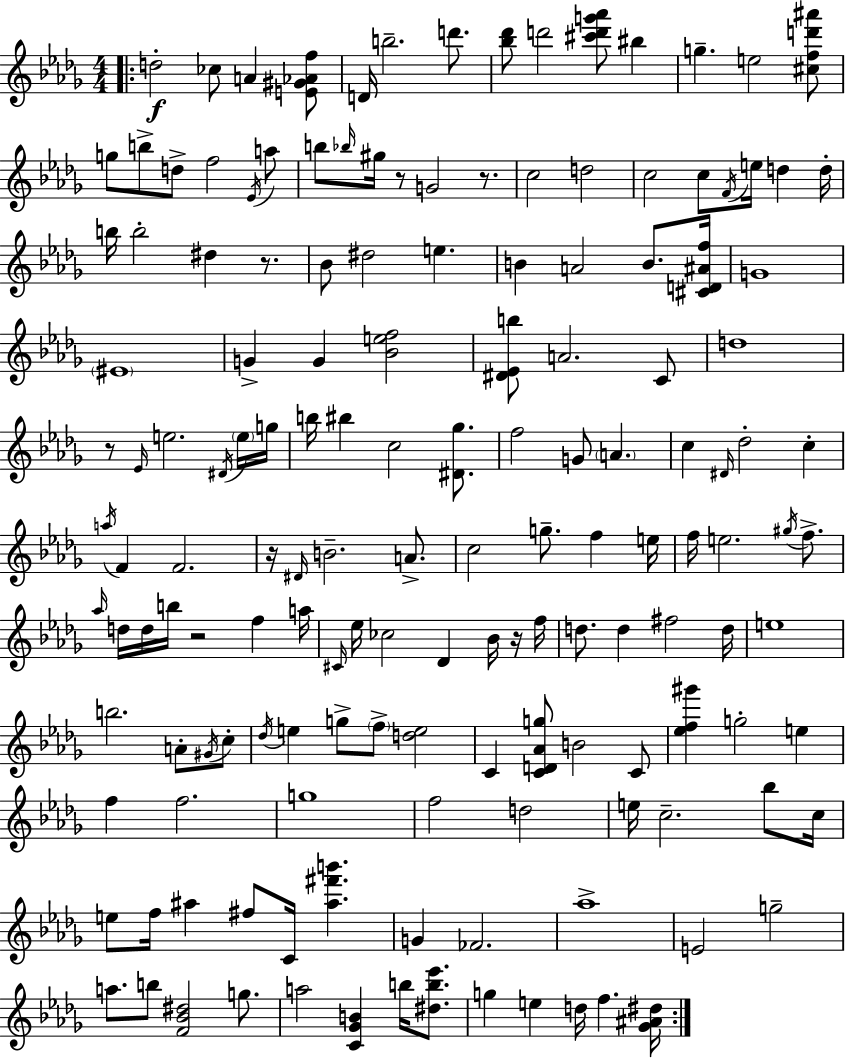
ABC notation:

X:1
T:
M:4/4
L:1/8
K:Bbm
|: !f!.=d4 _c =A2 [=E^G_Af] | =D/2 !tenuto!=b6 =d'3/2 | [bd'] =d'4 [^c'=d'=g'a'] ^b2 | !tenuto!=g3 =e4 [^cf=d'^a'] |
=g !accent!=b !accent!=d f4 {/E/2} =a | =b {_b/2} ^g/2 z =G4 z3/2 | c4 =d4 | c4 c {/F/2} =e/2 =d2 .=d/2 |
=b/2 .=b4 ^d2 z3/2 | B ^d4 =e3 | =B2 =A4 =B3/2 [^C=D^Af]/2 | =G8 |
^E8 | !accent!=G2 =G2 [B=ef]4 | [^DE=b] =A6 C | =d8 |
z {E/2} =e6 {/^D/2} =e/2 =g/2 | =b/2 ^b2 c4 [^Dg]3/2 | f4 =G =A3 | c2 {^D/2} ._d4 .c2 |
{/=a/2} F2 F6 | z/2 {^D/2} !tenuto!=B6 !accent!=A3/2 | c4 !tenuto!=g3/2 f2 =e/2 | f/2 =e6 {/^g/2} !accent!f3/2 |
{a/2} =d/2 =d/2 =b/2 z4 f2 =a/2 | {^C/2} e/2 _c4 D2 B/2 z/2 f/2 | =d3/2 =d2 ^f4 =d/2 | =e8 |
=b6 .=A {/^G/2} .c | {/d/2} =e2 !accent!=g !accent!f [=d=e]4 | C2 [C=DA=g] =B4 C | [ef^g']2 .=g4 =e2 |
f2 f6 | =g8 | f4 =d4 | =e/2 !tenuto!c6 b c/2 |
=e f/2 ^a2 ^f C/2 [^a^f'=b']3 | =G2 _F6 | !accent!a8 | =E4 !tenuto!=g4 |
=a3/2 =b [F_B^d]4 =g3/2 | =a4 [CG=B]2 =b/2 [^d=be']3/2 | =g2 =e2 =d/2 f3 [_G^A^d]/2 :|